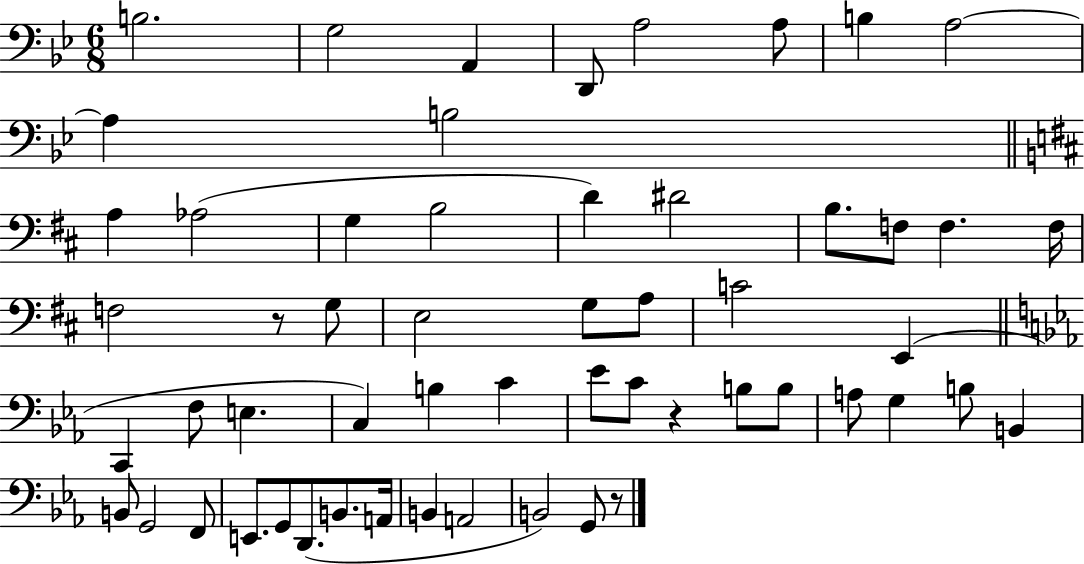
X:1
T:
M:6/8
L:1/8
K:Bb clef=bass
=B,6 | G,4 A,,2 | D,, A,4 A, | =B,2 A,4- |
A,2 =B,4 ||
K:Bm clef=bass
A,2 (_A,4 | G,2 B,4 | D2) ^D4 | B,3/2 =F, =F,3 =F,/2 |
=F,4 z G, | E,4 G, A, | =C4 (E,,2 ||
K:Cm clef=bass
C,,2 F, =E,3 | C,2) =B,2 C2 | E C z2 =B, =B, | =A, G,2 =B, =B,,2 |
=B,, G,,4 F,, | =E,,3/2 G,, (D,,3/2 =B,,3/2 =A,,/2 | =B,,2 =A,,4 | =B,,4) G,, z |]